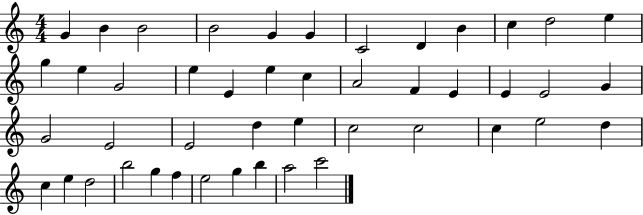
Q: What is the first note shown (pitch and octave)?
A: G4